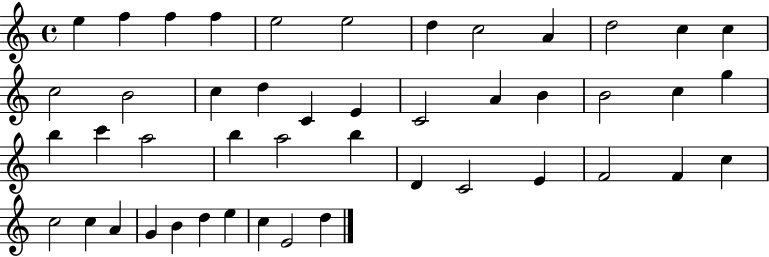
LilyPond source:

{
  \clef treble
  \time 4/4
  \defaultTimeSignature
  \key c \major
  e''4 f''4 f''4 f''4 | e''2 e''2 | d''4 c''2 a'4 | d''2 c''4 c''4 | \break c''2 b'2 | c''4 d''4 c'4 e'4 | c'2 a'4 b'4 | b'2 c''4 g''4 | \break b''4 c'''4 a''2 | b''4 a''2 b''4 | d'4 c'2 e'4 | f'2 f'4 c''4 | \break c''2 c''4 a'4 | g'4 b'4 d''4 e''4 | c''4 e'2 d''4 | \bar "|."
}